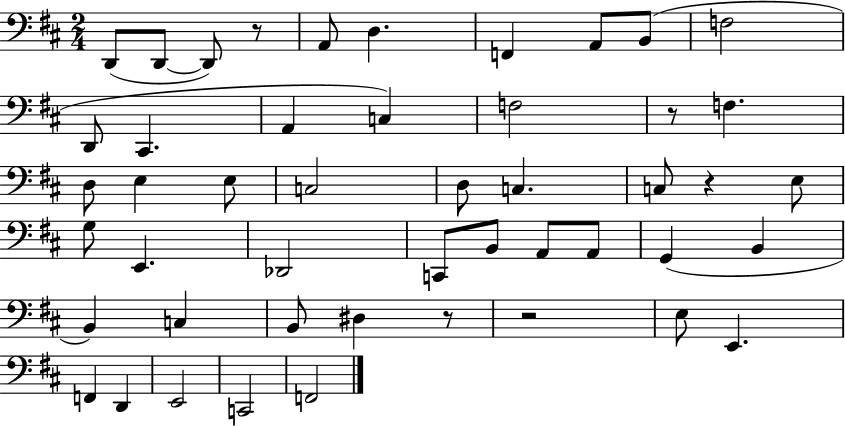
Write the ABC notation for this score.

X:1
T:
M:2/4
L:1/8
K:D clef=bass
(D,, D,,- D,,) z | A,, D,3 | =F,,2 A,, (B,, | =F,4 |
D,, C,,3 | A,,2 =C,2) | =F,4 | z =F,3 |
D, E,2 E, | =C,4 | D, =C,3 | =C, z2 E, |
G, E,,3 | _D,,4 | =C,, B,, A,, A,, | (G,,2 B,,2 |
B,,2) =C,2 | B,, ^D,2 z | z4 | E, E,,3 |
=F,,2 D,,2 | E,,4 | =C,,4 | =F,,4 |]